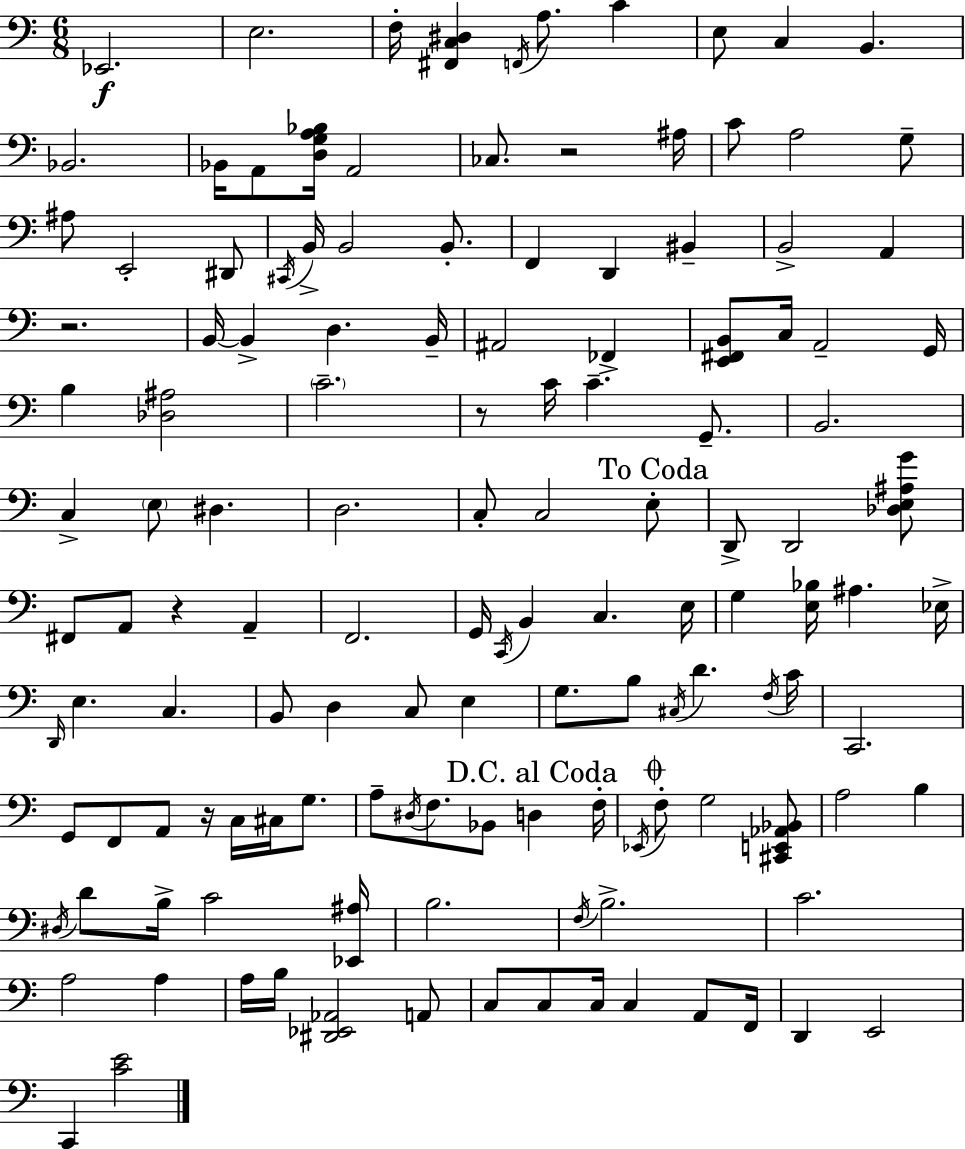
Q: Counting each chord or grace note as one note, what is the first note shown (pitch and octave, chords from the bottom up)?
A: Eb2